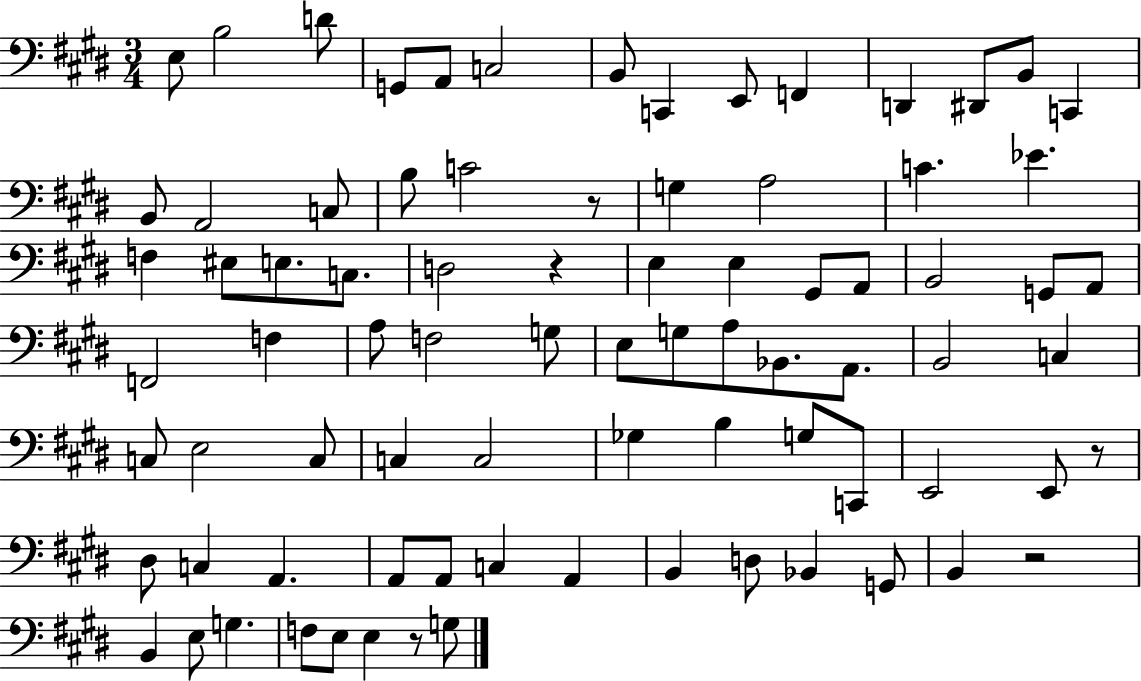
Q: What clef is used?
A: bass